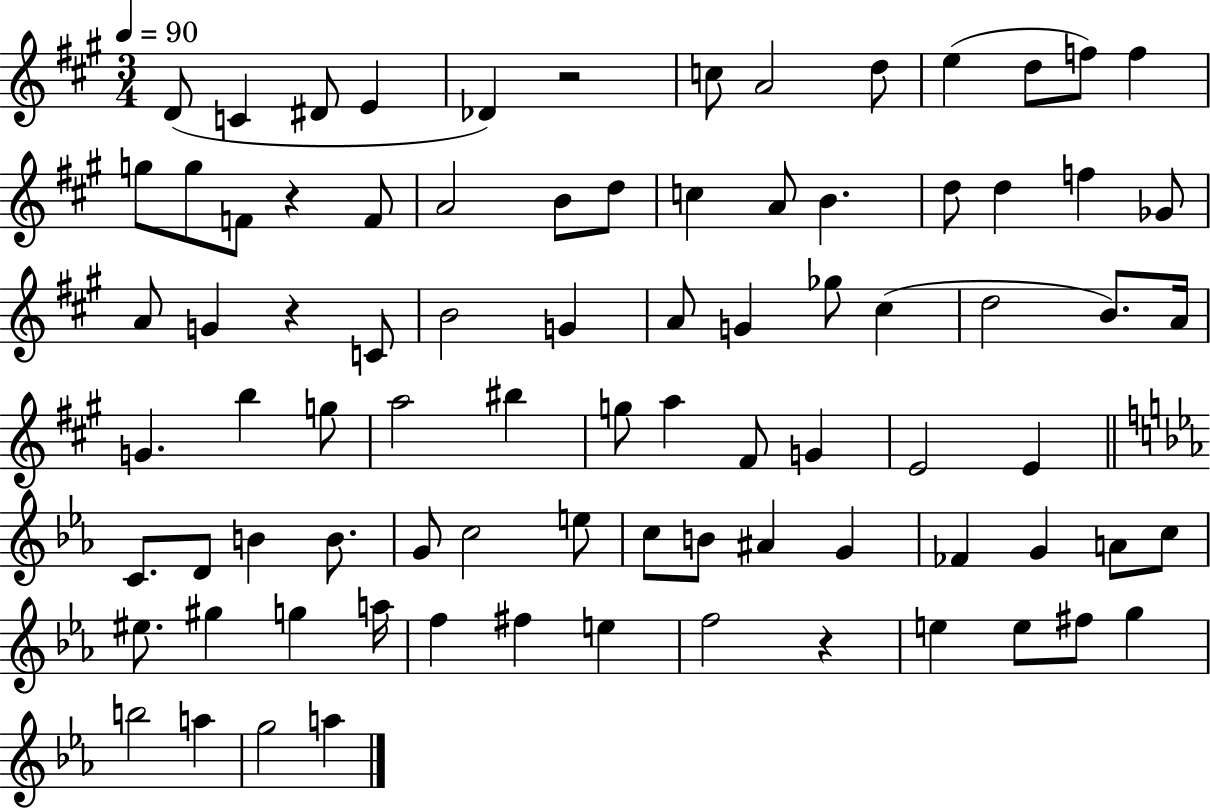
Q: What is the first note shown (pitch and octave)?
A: D4